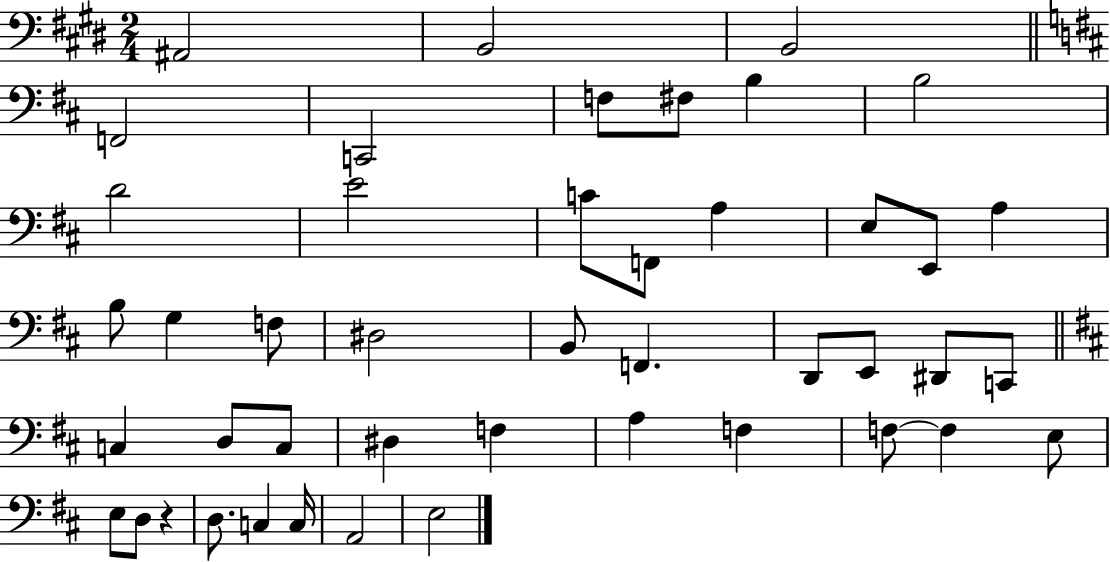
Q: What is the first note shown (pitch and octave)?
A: A#2